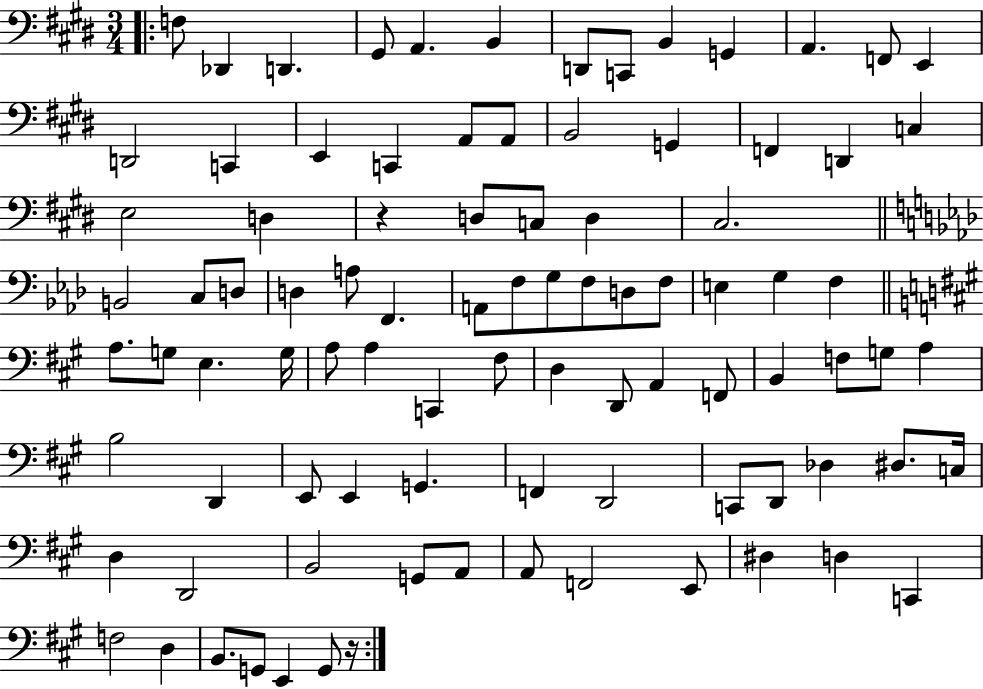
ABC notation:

X:1
T:
M:3/4
L:1/8
K:E clef=bass
|: =F, _D,,2 =D,,3 | G,, A,,3 B,,2 | =D,, =C,, B,,2 =G,,2 | A,,3 =F,, E,,2 |
=D,,4 =C,,2 | E,,2 =C,,2 A,, A,, | B,,4 =G,,2 | =F,,2 =D,,2 =C,2 |
E,4 =D,2 | z2 =D, =C, =D,2 | C,6 ||
K:Ab clef=bass
=B,,4 C, =D, | =D,2 =A, F,,3 | =A,, F, G, F, =D, F, | =E,2 G,2 F,2 ||
K:A clef=bass
A,3/2 =G, E,3 =G,/2 | A, A,2 =C,,2 F, | D,2 D,, A,,2 =F,, | B,,2 =F, =G, A,2 |
B,4 D,,2 | E,, E,,2 =G,,3 | =F,,2 D,,4 | =C,, D,, _D,2 ^D,3/2 =C,/2 |
D,2 D,,4 | B,,4 =G,, A,, | A,, =F,,4 E,, | ^D,2 =D,2 =C,,2 |
=F,4 D,2 | B,,3/2 =G,, E,,2 =G,, z/2 :|